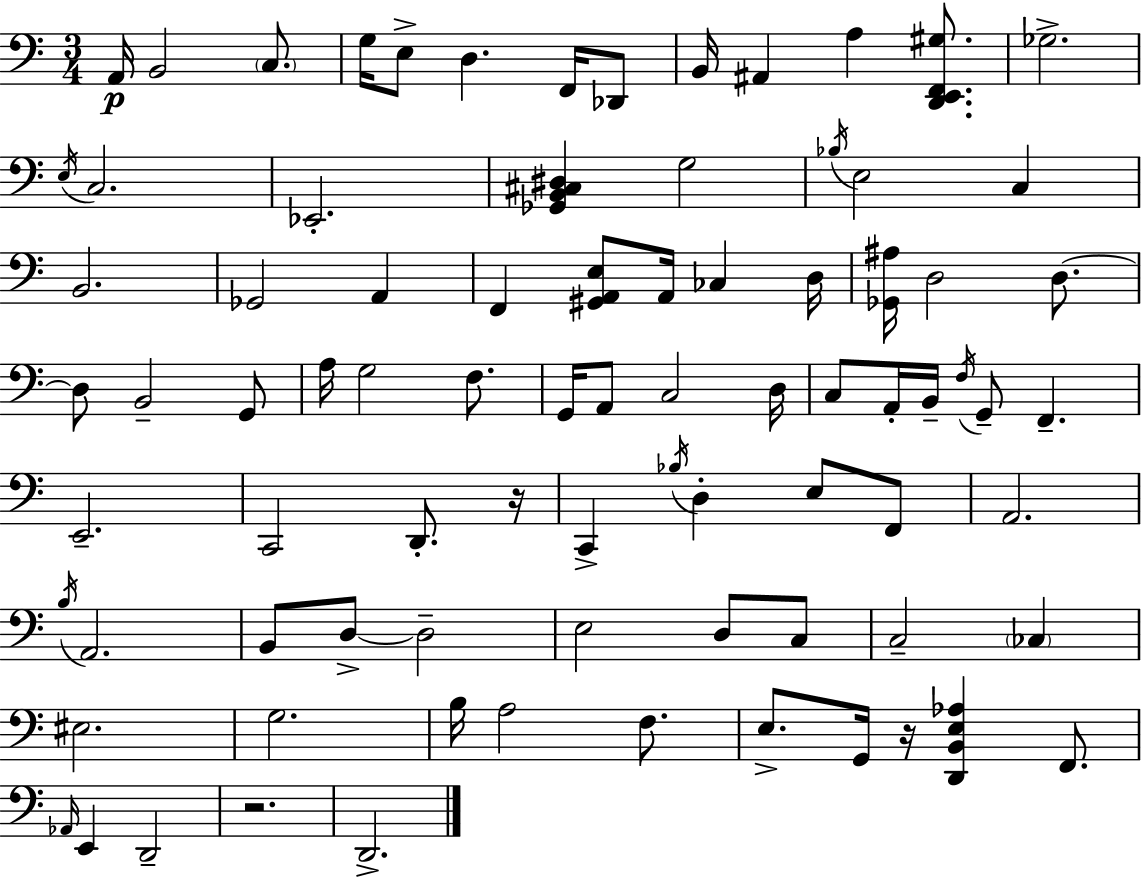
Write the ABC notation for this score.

X:1
T:
M:3/4
L:1/8
K:C clef=bass
!p!A,,/2 B,,4 C,3/2 | G,/2 !accent!E, D,3 F,,/2 _D,, | B,,/2 ^A,,2 =A,2 [D,,E,,F,,^G,]3/2 | !accent!_G,6 |
{/E,/2} C,6 | ._E,,6 | [_G,,B,,^C,^D,]2 =G,4 | {/_B,/2} E,4 C,2 |
B,,6 | _G,,4 A,,2 | F,,2 [^G,,A,,E,] A,,/2 _C,2 D,/2 | [_G,,^A,]/2 D,4 D,3/2- |
D, !tenuto!B,,4 G,, | A,/2 G,4 F,3/2 | G,,/2 A,, C,4 D,/2 | C, .A,,/2 !tenuto!B,,/2 {/F,/2} !tenuto!G,, !tenuto!F,,3 |
!tenuto!E,,6 | C,,4 .D,,3/2 z/2 | !accent!C,,2 {/_B,/2} .D,2 E, F,, | A,,6 |
{/B,/2} A,,6 | B,, !accent!D,- !tenuto!D,4 | E,4 D, C, | !tenuto!C,4 _C,2 |
^E,6 | G,6 | B,/2 A,4 F,3/2 | !accent!E,3/2 G,,/2 z/2 [D,,B,,E,_A,]2 F,,3/2 |
{_A,,/2} E,,2 !tenuto!D,,4 | z6 | !accent!D,,6 |]